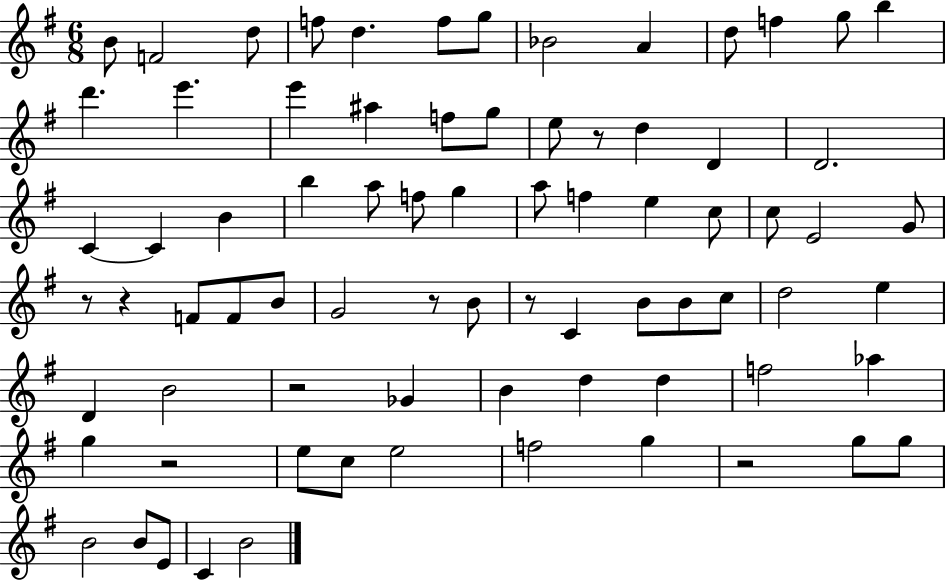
B4/e F4/h D5/e F5/e D5/q. F5/e G5/e Bb4/h A4/q D5/e F5/q G5/e B5/q D6/q. E6/q. E6/q A#5/q F5/e G5/e E5/e R/e D5/q D4/q D4/h. C4/q C4/q B4/q B5/q A5/e F5/e G5/q A5/e F5/q E5/q C5/e C5/e E4/h G4/e R/e R/q F4/e F4/e B4/e G4/h R/e B4/e R/e C4/q B4/e B4/e C5/e D5/h E5/q D4/q B4/h R/h Gb4/q B4/q D5/q D5/q F5/h Ab5/q G5/q R/h E5/e C5/e E5/h F5/h G5/q R/h G5/e G5/e B4/h B4/e E4/e C4/q B4/h